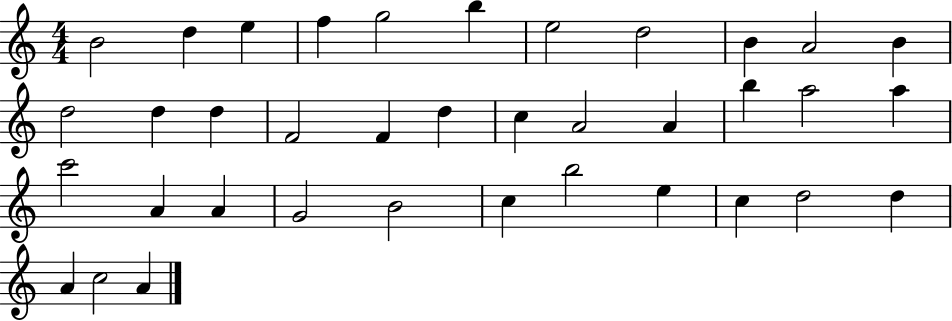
X:1
T:
M:4/4
L:1/8
K:C
B4 d2 e2 | f2 g4 b2 | e4 d4 | B2 A4 B2 |
d4 d2 d2 | F4 F2 d2 | c2 A4 A2 | b2 a4 a2 |
c'4 A2 A2 | G4 B4 | c2 b4 e2 | c2 d4 d2 |
A2 c4 A2 |]